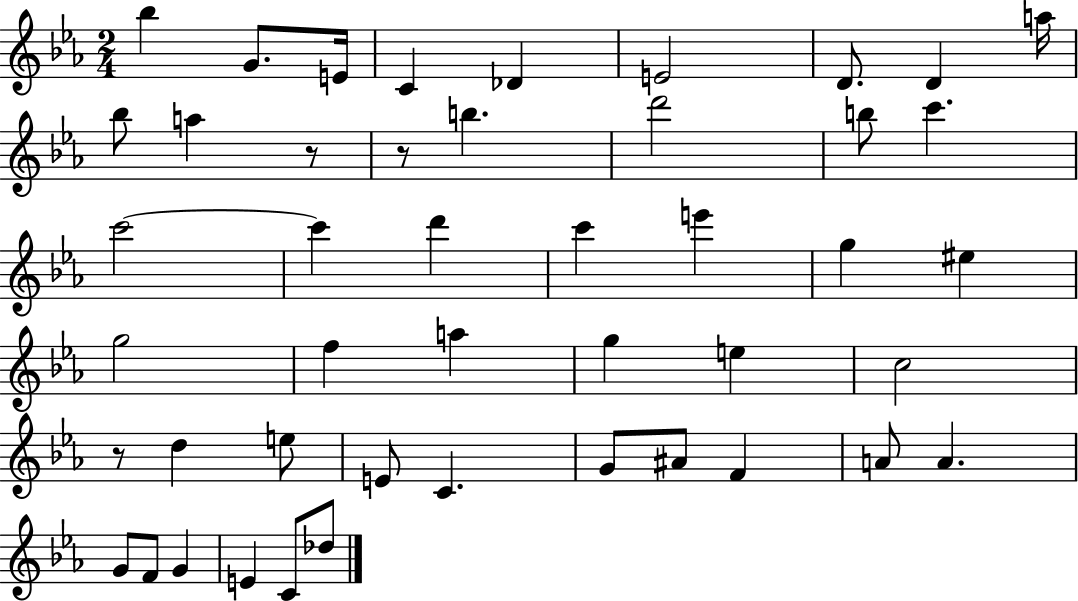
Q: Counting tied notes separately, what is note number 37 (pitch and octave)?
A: A4